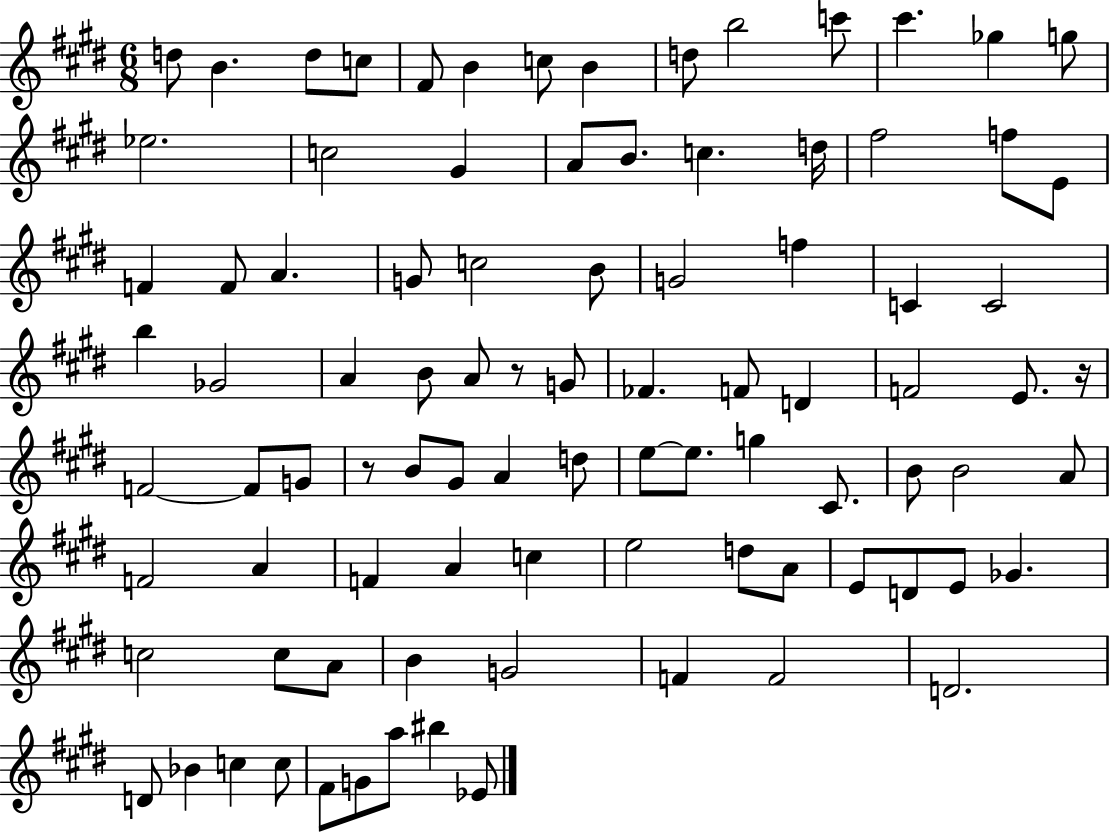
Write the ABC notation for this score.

X:1
T:
M:6/8
L:1/8
K:E
=d B3 =d =c | F B2 =c B2 | =d b4 =c' | c'3 _g2 =g |
_e6 | =c4 G2 | A B3/2 =c3 =d/2 | f4 =f E |
=F2 =F A3 | =G =c4 B | =G4 =f2 | =C2 =C4 |
b2 _G4 | A2 B A z =G | _F3 =F =D2 | =F4 E3/2 z/2 |
=F4- =F =G | z B G A2 =d | e- e3/2 =g2 C3/2 | B B4 A |
=F4 A2 | =F2 A2 =c2 | e4 =d A | E =D E _G3 |
=c4 =c A | B2 =G4 | =F2 =F4 | =D6 |
=D _B2 =c2 =c | F =G a ^b2 _E |]